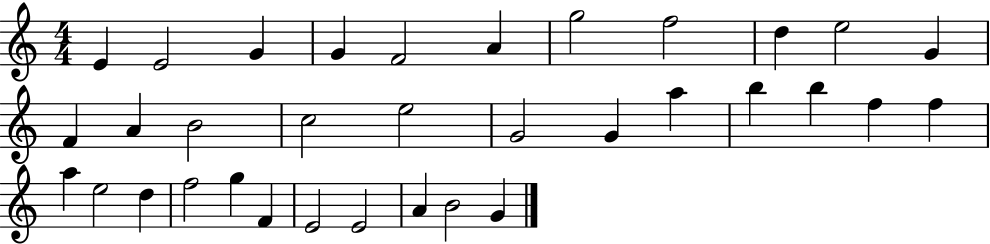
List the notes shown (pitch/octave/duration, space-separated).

E4/q E4/h G4/q G4/q F4/h A4/q G5/h F5/h D5/q E5/h G4/q F4/q A4/q B4/h C5/h E5/h G4/h G4/q A5/q B5/q B5/q F5/q F5/q A5/q E5/h D5/q F5/h G5/q F4/q E4/h E4/h A4/q B4/h G4/q